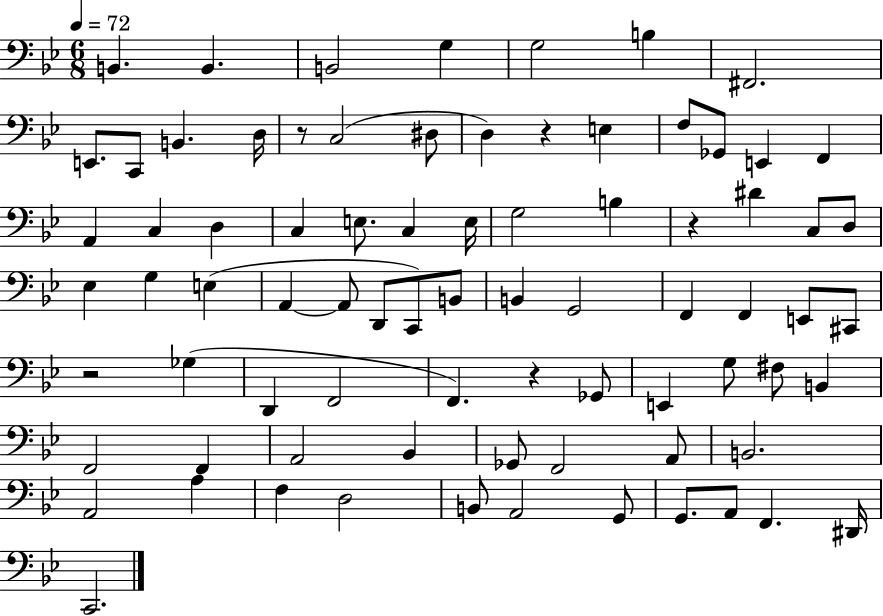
{
  \clef bass
  \numericTimeSignature
  \time 6/8
  \key bes \major
  \tempo 4 = 72
  b,4. b,4. | b,2 g4 | g2 b4 | fis,2. | \break e,8. c,8 b,4. d16 | r8 c2( dis8 | d4) r4 e4 | f8 ges,8 e,4 f,4 | \break a,4 c4 d4 | c4 e8. c4 e16 | g2 b4 | r4 dis'4 c8 d8 | \break ees4 g4 e4( | a,4~ a,8 d,8 c,8) b,8 | b,4 g,2 | f,4 f,4 e,8 cis,8 | \break r2 ges4( | d,4 f,2 | f,4.) r4 ges,8 | e,4 g8 fis8 b,4 | \break f,2 f,4 | a,2 bes,4 | ges,8 f,2 a,8 | b,2. | \break a,2 a4 | f4 d2 | b,8 a,2 g,8 | g,8. a,8 f,4. dis,16 | \break c,2. | \bar "|."
}